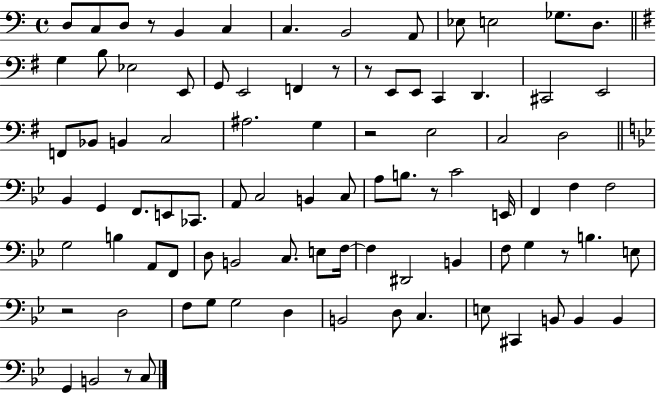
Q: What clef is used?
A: bass